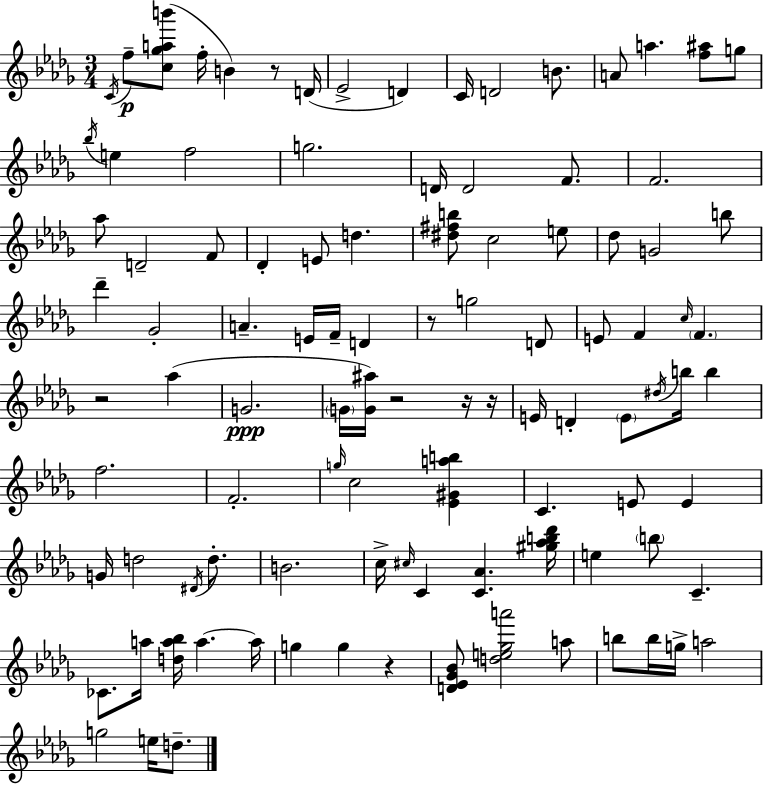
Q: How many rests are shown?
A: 7